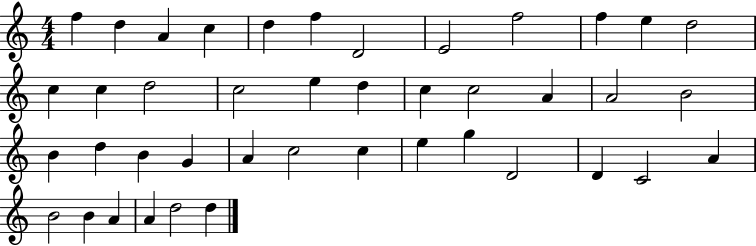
{
  \clef treble
  \numericTimeSignature
  \time 4/4
  \key c \major
  f''4 d''4 a'4 c''4 | d''4 f''4 d'2 | e'2 f''2 | f''4 e''4 d''2 | \break c''4 c''4 d''2 | c''2 e''4 d''4 | c''4 c''2 a'4 | a'2 b'2 | \break b'4 d''4 b'4 g'4 | a'4 c''2 c''4 | e''4 g''4 d'2 | d'4 c'2 a'4 | \break b'2 b'4 a'4 | a'4 d''2 d''4 | \bar "|."
}